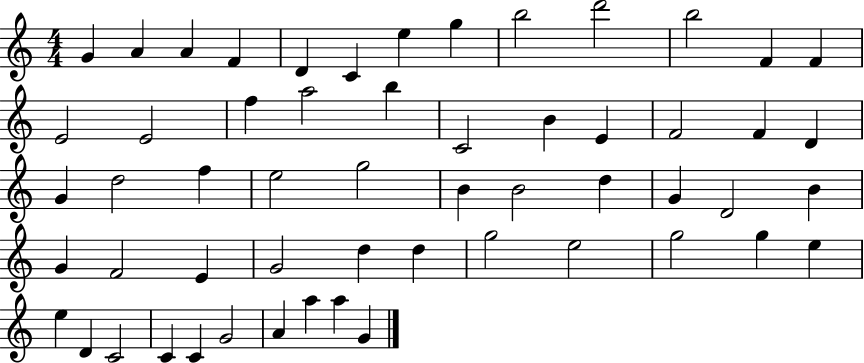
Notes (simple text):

G4/q A4/q A4/q F4/q D4/q C4/q E5/q G5/q B5/h D6/h B5/h F4/q F4/q E4/h E4/h F5/q A5/h B5/q C4/h B4/q E4/q F4/h F4/q D4/q G4/q D5/h F5/q E5/h G5/h B4/q B4/h D5/q G4/q D4/h B4/q G4/q F4/h E4/q G4/h D5/q D5/q G5/h E5/h G5/h G5/q E5/q E5/q D4/q C4/h C4/q C4/q G4/h A4/q A5/q A5/q G4/q